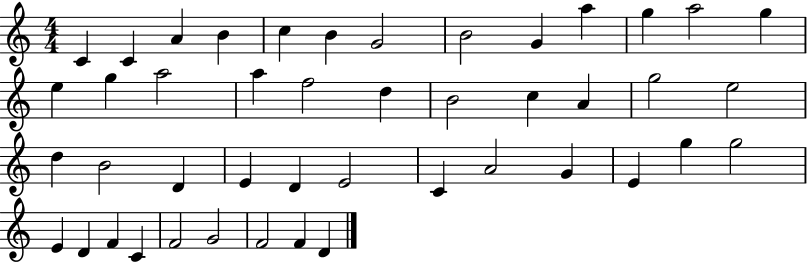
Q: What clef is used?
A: treble